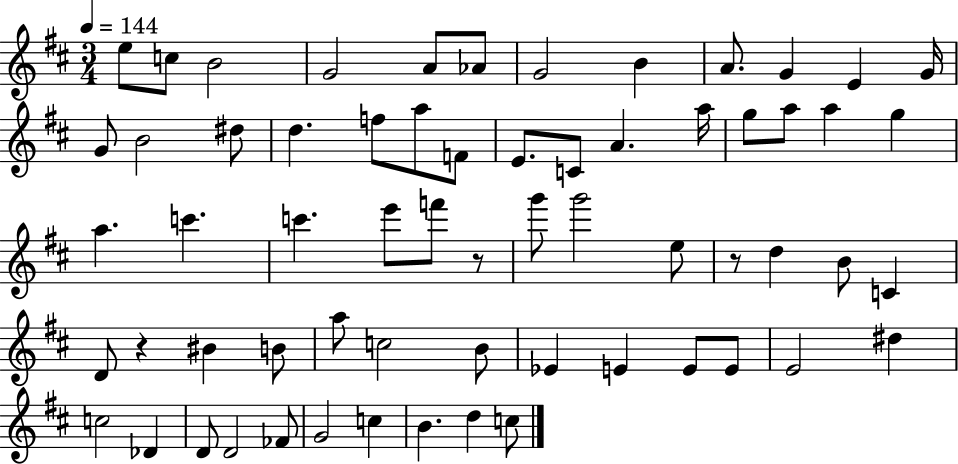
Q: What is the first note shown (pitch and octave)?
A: E5